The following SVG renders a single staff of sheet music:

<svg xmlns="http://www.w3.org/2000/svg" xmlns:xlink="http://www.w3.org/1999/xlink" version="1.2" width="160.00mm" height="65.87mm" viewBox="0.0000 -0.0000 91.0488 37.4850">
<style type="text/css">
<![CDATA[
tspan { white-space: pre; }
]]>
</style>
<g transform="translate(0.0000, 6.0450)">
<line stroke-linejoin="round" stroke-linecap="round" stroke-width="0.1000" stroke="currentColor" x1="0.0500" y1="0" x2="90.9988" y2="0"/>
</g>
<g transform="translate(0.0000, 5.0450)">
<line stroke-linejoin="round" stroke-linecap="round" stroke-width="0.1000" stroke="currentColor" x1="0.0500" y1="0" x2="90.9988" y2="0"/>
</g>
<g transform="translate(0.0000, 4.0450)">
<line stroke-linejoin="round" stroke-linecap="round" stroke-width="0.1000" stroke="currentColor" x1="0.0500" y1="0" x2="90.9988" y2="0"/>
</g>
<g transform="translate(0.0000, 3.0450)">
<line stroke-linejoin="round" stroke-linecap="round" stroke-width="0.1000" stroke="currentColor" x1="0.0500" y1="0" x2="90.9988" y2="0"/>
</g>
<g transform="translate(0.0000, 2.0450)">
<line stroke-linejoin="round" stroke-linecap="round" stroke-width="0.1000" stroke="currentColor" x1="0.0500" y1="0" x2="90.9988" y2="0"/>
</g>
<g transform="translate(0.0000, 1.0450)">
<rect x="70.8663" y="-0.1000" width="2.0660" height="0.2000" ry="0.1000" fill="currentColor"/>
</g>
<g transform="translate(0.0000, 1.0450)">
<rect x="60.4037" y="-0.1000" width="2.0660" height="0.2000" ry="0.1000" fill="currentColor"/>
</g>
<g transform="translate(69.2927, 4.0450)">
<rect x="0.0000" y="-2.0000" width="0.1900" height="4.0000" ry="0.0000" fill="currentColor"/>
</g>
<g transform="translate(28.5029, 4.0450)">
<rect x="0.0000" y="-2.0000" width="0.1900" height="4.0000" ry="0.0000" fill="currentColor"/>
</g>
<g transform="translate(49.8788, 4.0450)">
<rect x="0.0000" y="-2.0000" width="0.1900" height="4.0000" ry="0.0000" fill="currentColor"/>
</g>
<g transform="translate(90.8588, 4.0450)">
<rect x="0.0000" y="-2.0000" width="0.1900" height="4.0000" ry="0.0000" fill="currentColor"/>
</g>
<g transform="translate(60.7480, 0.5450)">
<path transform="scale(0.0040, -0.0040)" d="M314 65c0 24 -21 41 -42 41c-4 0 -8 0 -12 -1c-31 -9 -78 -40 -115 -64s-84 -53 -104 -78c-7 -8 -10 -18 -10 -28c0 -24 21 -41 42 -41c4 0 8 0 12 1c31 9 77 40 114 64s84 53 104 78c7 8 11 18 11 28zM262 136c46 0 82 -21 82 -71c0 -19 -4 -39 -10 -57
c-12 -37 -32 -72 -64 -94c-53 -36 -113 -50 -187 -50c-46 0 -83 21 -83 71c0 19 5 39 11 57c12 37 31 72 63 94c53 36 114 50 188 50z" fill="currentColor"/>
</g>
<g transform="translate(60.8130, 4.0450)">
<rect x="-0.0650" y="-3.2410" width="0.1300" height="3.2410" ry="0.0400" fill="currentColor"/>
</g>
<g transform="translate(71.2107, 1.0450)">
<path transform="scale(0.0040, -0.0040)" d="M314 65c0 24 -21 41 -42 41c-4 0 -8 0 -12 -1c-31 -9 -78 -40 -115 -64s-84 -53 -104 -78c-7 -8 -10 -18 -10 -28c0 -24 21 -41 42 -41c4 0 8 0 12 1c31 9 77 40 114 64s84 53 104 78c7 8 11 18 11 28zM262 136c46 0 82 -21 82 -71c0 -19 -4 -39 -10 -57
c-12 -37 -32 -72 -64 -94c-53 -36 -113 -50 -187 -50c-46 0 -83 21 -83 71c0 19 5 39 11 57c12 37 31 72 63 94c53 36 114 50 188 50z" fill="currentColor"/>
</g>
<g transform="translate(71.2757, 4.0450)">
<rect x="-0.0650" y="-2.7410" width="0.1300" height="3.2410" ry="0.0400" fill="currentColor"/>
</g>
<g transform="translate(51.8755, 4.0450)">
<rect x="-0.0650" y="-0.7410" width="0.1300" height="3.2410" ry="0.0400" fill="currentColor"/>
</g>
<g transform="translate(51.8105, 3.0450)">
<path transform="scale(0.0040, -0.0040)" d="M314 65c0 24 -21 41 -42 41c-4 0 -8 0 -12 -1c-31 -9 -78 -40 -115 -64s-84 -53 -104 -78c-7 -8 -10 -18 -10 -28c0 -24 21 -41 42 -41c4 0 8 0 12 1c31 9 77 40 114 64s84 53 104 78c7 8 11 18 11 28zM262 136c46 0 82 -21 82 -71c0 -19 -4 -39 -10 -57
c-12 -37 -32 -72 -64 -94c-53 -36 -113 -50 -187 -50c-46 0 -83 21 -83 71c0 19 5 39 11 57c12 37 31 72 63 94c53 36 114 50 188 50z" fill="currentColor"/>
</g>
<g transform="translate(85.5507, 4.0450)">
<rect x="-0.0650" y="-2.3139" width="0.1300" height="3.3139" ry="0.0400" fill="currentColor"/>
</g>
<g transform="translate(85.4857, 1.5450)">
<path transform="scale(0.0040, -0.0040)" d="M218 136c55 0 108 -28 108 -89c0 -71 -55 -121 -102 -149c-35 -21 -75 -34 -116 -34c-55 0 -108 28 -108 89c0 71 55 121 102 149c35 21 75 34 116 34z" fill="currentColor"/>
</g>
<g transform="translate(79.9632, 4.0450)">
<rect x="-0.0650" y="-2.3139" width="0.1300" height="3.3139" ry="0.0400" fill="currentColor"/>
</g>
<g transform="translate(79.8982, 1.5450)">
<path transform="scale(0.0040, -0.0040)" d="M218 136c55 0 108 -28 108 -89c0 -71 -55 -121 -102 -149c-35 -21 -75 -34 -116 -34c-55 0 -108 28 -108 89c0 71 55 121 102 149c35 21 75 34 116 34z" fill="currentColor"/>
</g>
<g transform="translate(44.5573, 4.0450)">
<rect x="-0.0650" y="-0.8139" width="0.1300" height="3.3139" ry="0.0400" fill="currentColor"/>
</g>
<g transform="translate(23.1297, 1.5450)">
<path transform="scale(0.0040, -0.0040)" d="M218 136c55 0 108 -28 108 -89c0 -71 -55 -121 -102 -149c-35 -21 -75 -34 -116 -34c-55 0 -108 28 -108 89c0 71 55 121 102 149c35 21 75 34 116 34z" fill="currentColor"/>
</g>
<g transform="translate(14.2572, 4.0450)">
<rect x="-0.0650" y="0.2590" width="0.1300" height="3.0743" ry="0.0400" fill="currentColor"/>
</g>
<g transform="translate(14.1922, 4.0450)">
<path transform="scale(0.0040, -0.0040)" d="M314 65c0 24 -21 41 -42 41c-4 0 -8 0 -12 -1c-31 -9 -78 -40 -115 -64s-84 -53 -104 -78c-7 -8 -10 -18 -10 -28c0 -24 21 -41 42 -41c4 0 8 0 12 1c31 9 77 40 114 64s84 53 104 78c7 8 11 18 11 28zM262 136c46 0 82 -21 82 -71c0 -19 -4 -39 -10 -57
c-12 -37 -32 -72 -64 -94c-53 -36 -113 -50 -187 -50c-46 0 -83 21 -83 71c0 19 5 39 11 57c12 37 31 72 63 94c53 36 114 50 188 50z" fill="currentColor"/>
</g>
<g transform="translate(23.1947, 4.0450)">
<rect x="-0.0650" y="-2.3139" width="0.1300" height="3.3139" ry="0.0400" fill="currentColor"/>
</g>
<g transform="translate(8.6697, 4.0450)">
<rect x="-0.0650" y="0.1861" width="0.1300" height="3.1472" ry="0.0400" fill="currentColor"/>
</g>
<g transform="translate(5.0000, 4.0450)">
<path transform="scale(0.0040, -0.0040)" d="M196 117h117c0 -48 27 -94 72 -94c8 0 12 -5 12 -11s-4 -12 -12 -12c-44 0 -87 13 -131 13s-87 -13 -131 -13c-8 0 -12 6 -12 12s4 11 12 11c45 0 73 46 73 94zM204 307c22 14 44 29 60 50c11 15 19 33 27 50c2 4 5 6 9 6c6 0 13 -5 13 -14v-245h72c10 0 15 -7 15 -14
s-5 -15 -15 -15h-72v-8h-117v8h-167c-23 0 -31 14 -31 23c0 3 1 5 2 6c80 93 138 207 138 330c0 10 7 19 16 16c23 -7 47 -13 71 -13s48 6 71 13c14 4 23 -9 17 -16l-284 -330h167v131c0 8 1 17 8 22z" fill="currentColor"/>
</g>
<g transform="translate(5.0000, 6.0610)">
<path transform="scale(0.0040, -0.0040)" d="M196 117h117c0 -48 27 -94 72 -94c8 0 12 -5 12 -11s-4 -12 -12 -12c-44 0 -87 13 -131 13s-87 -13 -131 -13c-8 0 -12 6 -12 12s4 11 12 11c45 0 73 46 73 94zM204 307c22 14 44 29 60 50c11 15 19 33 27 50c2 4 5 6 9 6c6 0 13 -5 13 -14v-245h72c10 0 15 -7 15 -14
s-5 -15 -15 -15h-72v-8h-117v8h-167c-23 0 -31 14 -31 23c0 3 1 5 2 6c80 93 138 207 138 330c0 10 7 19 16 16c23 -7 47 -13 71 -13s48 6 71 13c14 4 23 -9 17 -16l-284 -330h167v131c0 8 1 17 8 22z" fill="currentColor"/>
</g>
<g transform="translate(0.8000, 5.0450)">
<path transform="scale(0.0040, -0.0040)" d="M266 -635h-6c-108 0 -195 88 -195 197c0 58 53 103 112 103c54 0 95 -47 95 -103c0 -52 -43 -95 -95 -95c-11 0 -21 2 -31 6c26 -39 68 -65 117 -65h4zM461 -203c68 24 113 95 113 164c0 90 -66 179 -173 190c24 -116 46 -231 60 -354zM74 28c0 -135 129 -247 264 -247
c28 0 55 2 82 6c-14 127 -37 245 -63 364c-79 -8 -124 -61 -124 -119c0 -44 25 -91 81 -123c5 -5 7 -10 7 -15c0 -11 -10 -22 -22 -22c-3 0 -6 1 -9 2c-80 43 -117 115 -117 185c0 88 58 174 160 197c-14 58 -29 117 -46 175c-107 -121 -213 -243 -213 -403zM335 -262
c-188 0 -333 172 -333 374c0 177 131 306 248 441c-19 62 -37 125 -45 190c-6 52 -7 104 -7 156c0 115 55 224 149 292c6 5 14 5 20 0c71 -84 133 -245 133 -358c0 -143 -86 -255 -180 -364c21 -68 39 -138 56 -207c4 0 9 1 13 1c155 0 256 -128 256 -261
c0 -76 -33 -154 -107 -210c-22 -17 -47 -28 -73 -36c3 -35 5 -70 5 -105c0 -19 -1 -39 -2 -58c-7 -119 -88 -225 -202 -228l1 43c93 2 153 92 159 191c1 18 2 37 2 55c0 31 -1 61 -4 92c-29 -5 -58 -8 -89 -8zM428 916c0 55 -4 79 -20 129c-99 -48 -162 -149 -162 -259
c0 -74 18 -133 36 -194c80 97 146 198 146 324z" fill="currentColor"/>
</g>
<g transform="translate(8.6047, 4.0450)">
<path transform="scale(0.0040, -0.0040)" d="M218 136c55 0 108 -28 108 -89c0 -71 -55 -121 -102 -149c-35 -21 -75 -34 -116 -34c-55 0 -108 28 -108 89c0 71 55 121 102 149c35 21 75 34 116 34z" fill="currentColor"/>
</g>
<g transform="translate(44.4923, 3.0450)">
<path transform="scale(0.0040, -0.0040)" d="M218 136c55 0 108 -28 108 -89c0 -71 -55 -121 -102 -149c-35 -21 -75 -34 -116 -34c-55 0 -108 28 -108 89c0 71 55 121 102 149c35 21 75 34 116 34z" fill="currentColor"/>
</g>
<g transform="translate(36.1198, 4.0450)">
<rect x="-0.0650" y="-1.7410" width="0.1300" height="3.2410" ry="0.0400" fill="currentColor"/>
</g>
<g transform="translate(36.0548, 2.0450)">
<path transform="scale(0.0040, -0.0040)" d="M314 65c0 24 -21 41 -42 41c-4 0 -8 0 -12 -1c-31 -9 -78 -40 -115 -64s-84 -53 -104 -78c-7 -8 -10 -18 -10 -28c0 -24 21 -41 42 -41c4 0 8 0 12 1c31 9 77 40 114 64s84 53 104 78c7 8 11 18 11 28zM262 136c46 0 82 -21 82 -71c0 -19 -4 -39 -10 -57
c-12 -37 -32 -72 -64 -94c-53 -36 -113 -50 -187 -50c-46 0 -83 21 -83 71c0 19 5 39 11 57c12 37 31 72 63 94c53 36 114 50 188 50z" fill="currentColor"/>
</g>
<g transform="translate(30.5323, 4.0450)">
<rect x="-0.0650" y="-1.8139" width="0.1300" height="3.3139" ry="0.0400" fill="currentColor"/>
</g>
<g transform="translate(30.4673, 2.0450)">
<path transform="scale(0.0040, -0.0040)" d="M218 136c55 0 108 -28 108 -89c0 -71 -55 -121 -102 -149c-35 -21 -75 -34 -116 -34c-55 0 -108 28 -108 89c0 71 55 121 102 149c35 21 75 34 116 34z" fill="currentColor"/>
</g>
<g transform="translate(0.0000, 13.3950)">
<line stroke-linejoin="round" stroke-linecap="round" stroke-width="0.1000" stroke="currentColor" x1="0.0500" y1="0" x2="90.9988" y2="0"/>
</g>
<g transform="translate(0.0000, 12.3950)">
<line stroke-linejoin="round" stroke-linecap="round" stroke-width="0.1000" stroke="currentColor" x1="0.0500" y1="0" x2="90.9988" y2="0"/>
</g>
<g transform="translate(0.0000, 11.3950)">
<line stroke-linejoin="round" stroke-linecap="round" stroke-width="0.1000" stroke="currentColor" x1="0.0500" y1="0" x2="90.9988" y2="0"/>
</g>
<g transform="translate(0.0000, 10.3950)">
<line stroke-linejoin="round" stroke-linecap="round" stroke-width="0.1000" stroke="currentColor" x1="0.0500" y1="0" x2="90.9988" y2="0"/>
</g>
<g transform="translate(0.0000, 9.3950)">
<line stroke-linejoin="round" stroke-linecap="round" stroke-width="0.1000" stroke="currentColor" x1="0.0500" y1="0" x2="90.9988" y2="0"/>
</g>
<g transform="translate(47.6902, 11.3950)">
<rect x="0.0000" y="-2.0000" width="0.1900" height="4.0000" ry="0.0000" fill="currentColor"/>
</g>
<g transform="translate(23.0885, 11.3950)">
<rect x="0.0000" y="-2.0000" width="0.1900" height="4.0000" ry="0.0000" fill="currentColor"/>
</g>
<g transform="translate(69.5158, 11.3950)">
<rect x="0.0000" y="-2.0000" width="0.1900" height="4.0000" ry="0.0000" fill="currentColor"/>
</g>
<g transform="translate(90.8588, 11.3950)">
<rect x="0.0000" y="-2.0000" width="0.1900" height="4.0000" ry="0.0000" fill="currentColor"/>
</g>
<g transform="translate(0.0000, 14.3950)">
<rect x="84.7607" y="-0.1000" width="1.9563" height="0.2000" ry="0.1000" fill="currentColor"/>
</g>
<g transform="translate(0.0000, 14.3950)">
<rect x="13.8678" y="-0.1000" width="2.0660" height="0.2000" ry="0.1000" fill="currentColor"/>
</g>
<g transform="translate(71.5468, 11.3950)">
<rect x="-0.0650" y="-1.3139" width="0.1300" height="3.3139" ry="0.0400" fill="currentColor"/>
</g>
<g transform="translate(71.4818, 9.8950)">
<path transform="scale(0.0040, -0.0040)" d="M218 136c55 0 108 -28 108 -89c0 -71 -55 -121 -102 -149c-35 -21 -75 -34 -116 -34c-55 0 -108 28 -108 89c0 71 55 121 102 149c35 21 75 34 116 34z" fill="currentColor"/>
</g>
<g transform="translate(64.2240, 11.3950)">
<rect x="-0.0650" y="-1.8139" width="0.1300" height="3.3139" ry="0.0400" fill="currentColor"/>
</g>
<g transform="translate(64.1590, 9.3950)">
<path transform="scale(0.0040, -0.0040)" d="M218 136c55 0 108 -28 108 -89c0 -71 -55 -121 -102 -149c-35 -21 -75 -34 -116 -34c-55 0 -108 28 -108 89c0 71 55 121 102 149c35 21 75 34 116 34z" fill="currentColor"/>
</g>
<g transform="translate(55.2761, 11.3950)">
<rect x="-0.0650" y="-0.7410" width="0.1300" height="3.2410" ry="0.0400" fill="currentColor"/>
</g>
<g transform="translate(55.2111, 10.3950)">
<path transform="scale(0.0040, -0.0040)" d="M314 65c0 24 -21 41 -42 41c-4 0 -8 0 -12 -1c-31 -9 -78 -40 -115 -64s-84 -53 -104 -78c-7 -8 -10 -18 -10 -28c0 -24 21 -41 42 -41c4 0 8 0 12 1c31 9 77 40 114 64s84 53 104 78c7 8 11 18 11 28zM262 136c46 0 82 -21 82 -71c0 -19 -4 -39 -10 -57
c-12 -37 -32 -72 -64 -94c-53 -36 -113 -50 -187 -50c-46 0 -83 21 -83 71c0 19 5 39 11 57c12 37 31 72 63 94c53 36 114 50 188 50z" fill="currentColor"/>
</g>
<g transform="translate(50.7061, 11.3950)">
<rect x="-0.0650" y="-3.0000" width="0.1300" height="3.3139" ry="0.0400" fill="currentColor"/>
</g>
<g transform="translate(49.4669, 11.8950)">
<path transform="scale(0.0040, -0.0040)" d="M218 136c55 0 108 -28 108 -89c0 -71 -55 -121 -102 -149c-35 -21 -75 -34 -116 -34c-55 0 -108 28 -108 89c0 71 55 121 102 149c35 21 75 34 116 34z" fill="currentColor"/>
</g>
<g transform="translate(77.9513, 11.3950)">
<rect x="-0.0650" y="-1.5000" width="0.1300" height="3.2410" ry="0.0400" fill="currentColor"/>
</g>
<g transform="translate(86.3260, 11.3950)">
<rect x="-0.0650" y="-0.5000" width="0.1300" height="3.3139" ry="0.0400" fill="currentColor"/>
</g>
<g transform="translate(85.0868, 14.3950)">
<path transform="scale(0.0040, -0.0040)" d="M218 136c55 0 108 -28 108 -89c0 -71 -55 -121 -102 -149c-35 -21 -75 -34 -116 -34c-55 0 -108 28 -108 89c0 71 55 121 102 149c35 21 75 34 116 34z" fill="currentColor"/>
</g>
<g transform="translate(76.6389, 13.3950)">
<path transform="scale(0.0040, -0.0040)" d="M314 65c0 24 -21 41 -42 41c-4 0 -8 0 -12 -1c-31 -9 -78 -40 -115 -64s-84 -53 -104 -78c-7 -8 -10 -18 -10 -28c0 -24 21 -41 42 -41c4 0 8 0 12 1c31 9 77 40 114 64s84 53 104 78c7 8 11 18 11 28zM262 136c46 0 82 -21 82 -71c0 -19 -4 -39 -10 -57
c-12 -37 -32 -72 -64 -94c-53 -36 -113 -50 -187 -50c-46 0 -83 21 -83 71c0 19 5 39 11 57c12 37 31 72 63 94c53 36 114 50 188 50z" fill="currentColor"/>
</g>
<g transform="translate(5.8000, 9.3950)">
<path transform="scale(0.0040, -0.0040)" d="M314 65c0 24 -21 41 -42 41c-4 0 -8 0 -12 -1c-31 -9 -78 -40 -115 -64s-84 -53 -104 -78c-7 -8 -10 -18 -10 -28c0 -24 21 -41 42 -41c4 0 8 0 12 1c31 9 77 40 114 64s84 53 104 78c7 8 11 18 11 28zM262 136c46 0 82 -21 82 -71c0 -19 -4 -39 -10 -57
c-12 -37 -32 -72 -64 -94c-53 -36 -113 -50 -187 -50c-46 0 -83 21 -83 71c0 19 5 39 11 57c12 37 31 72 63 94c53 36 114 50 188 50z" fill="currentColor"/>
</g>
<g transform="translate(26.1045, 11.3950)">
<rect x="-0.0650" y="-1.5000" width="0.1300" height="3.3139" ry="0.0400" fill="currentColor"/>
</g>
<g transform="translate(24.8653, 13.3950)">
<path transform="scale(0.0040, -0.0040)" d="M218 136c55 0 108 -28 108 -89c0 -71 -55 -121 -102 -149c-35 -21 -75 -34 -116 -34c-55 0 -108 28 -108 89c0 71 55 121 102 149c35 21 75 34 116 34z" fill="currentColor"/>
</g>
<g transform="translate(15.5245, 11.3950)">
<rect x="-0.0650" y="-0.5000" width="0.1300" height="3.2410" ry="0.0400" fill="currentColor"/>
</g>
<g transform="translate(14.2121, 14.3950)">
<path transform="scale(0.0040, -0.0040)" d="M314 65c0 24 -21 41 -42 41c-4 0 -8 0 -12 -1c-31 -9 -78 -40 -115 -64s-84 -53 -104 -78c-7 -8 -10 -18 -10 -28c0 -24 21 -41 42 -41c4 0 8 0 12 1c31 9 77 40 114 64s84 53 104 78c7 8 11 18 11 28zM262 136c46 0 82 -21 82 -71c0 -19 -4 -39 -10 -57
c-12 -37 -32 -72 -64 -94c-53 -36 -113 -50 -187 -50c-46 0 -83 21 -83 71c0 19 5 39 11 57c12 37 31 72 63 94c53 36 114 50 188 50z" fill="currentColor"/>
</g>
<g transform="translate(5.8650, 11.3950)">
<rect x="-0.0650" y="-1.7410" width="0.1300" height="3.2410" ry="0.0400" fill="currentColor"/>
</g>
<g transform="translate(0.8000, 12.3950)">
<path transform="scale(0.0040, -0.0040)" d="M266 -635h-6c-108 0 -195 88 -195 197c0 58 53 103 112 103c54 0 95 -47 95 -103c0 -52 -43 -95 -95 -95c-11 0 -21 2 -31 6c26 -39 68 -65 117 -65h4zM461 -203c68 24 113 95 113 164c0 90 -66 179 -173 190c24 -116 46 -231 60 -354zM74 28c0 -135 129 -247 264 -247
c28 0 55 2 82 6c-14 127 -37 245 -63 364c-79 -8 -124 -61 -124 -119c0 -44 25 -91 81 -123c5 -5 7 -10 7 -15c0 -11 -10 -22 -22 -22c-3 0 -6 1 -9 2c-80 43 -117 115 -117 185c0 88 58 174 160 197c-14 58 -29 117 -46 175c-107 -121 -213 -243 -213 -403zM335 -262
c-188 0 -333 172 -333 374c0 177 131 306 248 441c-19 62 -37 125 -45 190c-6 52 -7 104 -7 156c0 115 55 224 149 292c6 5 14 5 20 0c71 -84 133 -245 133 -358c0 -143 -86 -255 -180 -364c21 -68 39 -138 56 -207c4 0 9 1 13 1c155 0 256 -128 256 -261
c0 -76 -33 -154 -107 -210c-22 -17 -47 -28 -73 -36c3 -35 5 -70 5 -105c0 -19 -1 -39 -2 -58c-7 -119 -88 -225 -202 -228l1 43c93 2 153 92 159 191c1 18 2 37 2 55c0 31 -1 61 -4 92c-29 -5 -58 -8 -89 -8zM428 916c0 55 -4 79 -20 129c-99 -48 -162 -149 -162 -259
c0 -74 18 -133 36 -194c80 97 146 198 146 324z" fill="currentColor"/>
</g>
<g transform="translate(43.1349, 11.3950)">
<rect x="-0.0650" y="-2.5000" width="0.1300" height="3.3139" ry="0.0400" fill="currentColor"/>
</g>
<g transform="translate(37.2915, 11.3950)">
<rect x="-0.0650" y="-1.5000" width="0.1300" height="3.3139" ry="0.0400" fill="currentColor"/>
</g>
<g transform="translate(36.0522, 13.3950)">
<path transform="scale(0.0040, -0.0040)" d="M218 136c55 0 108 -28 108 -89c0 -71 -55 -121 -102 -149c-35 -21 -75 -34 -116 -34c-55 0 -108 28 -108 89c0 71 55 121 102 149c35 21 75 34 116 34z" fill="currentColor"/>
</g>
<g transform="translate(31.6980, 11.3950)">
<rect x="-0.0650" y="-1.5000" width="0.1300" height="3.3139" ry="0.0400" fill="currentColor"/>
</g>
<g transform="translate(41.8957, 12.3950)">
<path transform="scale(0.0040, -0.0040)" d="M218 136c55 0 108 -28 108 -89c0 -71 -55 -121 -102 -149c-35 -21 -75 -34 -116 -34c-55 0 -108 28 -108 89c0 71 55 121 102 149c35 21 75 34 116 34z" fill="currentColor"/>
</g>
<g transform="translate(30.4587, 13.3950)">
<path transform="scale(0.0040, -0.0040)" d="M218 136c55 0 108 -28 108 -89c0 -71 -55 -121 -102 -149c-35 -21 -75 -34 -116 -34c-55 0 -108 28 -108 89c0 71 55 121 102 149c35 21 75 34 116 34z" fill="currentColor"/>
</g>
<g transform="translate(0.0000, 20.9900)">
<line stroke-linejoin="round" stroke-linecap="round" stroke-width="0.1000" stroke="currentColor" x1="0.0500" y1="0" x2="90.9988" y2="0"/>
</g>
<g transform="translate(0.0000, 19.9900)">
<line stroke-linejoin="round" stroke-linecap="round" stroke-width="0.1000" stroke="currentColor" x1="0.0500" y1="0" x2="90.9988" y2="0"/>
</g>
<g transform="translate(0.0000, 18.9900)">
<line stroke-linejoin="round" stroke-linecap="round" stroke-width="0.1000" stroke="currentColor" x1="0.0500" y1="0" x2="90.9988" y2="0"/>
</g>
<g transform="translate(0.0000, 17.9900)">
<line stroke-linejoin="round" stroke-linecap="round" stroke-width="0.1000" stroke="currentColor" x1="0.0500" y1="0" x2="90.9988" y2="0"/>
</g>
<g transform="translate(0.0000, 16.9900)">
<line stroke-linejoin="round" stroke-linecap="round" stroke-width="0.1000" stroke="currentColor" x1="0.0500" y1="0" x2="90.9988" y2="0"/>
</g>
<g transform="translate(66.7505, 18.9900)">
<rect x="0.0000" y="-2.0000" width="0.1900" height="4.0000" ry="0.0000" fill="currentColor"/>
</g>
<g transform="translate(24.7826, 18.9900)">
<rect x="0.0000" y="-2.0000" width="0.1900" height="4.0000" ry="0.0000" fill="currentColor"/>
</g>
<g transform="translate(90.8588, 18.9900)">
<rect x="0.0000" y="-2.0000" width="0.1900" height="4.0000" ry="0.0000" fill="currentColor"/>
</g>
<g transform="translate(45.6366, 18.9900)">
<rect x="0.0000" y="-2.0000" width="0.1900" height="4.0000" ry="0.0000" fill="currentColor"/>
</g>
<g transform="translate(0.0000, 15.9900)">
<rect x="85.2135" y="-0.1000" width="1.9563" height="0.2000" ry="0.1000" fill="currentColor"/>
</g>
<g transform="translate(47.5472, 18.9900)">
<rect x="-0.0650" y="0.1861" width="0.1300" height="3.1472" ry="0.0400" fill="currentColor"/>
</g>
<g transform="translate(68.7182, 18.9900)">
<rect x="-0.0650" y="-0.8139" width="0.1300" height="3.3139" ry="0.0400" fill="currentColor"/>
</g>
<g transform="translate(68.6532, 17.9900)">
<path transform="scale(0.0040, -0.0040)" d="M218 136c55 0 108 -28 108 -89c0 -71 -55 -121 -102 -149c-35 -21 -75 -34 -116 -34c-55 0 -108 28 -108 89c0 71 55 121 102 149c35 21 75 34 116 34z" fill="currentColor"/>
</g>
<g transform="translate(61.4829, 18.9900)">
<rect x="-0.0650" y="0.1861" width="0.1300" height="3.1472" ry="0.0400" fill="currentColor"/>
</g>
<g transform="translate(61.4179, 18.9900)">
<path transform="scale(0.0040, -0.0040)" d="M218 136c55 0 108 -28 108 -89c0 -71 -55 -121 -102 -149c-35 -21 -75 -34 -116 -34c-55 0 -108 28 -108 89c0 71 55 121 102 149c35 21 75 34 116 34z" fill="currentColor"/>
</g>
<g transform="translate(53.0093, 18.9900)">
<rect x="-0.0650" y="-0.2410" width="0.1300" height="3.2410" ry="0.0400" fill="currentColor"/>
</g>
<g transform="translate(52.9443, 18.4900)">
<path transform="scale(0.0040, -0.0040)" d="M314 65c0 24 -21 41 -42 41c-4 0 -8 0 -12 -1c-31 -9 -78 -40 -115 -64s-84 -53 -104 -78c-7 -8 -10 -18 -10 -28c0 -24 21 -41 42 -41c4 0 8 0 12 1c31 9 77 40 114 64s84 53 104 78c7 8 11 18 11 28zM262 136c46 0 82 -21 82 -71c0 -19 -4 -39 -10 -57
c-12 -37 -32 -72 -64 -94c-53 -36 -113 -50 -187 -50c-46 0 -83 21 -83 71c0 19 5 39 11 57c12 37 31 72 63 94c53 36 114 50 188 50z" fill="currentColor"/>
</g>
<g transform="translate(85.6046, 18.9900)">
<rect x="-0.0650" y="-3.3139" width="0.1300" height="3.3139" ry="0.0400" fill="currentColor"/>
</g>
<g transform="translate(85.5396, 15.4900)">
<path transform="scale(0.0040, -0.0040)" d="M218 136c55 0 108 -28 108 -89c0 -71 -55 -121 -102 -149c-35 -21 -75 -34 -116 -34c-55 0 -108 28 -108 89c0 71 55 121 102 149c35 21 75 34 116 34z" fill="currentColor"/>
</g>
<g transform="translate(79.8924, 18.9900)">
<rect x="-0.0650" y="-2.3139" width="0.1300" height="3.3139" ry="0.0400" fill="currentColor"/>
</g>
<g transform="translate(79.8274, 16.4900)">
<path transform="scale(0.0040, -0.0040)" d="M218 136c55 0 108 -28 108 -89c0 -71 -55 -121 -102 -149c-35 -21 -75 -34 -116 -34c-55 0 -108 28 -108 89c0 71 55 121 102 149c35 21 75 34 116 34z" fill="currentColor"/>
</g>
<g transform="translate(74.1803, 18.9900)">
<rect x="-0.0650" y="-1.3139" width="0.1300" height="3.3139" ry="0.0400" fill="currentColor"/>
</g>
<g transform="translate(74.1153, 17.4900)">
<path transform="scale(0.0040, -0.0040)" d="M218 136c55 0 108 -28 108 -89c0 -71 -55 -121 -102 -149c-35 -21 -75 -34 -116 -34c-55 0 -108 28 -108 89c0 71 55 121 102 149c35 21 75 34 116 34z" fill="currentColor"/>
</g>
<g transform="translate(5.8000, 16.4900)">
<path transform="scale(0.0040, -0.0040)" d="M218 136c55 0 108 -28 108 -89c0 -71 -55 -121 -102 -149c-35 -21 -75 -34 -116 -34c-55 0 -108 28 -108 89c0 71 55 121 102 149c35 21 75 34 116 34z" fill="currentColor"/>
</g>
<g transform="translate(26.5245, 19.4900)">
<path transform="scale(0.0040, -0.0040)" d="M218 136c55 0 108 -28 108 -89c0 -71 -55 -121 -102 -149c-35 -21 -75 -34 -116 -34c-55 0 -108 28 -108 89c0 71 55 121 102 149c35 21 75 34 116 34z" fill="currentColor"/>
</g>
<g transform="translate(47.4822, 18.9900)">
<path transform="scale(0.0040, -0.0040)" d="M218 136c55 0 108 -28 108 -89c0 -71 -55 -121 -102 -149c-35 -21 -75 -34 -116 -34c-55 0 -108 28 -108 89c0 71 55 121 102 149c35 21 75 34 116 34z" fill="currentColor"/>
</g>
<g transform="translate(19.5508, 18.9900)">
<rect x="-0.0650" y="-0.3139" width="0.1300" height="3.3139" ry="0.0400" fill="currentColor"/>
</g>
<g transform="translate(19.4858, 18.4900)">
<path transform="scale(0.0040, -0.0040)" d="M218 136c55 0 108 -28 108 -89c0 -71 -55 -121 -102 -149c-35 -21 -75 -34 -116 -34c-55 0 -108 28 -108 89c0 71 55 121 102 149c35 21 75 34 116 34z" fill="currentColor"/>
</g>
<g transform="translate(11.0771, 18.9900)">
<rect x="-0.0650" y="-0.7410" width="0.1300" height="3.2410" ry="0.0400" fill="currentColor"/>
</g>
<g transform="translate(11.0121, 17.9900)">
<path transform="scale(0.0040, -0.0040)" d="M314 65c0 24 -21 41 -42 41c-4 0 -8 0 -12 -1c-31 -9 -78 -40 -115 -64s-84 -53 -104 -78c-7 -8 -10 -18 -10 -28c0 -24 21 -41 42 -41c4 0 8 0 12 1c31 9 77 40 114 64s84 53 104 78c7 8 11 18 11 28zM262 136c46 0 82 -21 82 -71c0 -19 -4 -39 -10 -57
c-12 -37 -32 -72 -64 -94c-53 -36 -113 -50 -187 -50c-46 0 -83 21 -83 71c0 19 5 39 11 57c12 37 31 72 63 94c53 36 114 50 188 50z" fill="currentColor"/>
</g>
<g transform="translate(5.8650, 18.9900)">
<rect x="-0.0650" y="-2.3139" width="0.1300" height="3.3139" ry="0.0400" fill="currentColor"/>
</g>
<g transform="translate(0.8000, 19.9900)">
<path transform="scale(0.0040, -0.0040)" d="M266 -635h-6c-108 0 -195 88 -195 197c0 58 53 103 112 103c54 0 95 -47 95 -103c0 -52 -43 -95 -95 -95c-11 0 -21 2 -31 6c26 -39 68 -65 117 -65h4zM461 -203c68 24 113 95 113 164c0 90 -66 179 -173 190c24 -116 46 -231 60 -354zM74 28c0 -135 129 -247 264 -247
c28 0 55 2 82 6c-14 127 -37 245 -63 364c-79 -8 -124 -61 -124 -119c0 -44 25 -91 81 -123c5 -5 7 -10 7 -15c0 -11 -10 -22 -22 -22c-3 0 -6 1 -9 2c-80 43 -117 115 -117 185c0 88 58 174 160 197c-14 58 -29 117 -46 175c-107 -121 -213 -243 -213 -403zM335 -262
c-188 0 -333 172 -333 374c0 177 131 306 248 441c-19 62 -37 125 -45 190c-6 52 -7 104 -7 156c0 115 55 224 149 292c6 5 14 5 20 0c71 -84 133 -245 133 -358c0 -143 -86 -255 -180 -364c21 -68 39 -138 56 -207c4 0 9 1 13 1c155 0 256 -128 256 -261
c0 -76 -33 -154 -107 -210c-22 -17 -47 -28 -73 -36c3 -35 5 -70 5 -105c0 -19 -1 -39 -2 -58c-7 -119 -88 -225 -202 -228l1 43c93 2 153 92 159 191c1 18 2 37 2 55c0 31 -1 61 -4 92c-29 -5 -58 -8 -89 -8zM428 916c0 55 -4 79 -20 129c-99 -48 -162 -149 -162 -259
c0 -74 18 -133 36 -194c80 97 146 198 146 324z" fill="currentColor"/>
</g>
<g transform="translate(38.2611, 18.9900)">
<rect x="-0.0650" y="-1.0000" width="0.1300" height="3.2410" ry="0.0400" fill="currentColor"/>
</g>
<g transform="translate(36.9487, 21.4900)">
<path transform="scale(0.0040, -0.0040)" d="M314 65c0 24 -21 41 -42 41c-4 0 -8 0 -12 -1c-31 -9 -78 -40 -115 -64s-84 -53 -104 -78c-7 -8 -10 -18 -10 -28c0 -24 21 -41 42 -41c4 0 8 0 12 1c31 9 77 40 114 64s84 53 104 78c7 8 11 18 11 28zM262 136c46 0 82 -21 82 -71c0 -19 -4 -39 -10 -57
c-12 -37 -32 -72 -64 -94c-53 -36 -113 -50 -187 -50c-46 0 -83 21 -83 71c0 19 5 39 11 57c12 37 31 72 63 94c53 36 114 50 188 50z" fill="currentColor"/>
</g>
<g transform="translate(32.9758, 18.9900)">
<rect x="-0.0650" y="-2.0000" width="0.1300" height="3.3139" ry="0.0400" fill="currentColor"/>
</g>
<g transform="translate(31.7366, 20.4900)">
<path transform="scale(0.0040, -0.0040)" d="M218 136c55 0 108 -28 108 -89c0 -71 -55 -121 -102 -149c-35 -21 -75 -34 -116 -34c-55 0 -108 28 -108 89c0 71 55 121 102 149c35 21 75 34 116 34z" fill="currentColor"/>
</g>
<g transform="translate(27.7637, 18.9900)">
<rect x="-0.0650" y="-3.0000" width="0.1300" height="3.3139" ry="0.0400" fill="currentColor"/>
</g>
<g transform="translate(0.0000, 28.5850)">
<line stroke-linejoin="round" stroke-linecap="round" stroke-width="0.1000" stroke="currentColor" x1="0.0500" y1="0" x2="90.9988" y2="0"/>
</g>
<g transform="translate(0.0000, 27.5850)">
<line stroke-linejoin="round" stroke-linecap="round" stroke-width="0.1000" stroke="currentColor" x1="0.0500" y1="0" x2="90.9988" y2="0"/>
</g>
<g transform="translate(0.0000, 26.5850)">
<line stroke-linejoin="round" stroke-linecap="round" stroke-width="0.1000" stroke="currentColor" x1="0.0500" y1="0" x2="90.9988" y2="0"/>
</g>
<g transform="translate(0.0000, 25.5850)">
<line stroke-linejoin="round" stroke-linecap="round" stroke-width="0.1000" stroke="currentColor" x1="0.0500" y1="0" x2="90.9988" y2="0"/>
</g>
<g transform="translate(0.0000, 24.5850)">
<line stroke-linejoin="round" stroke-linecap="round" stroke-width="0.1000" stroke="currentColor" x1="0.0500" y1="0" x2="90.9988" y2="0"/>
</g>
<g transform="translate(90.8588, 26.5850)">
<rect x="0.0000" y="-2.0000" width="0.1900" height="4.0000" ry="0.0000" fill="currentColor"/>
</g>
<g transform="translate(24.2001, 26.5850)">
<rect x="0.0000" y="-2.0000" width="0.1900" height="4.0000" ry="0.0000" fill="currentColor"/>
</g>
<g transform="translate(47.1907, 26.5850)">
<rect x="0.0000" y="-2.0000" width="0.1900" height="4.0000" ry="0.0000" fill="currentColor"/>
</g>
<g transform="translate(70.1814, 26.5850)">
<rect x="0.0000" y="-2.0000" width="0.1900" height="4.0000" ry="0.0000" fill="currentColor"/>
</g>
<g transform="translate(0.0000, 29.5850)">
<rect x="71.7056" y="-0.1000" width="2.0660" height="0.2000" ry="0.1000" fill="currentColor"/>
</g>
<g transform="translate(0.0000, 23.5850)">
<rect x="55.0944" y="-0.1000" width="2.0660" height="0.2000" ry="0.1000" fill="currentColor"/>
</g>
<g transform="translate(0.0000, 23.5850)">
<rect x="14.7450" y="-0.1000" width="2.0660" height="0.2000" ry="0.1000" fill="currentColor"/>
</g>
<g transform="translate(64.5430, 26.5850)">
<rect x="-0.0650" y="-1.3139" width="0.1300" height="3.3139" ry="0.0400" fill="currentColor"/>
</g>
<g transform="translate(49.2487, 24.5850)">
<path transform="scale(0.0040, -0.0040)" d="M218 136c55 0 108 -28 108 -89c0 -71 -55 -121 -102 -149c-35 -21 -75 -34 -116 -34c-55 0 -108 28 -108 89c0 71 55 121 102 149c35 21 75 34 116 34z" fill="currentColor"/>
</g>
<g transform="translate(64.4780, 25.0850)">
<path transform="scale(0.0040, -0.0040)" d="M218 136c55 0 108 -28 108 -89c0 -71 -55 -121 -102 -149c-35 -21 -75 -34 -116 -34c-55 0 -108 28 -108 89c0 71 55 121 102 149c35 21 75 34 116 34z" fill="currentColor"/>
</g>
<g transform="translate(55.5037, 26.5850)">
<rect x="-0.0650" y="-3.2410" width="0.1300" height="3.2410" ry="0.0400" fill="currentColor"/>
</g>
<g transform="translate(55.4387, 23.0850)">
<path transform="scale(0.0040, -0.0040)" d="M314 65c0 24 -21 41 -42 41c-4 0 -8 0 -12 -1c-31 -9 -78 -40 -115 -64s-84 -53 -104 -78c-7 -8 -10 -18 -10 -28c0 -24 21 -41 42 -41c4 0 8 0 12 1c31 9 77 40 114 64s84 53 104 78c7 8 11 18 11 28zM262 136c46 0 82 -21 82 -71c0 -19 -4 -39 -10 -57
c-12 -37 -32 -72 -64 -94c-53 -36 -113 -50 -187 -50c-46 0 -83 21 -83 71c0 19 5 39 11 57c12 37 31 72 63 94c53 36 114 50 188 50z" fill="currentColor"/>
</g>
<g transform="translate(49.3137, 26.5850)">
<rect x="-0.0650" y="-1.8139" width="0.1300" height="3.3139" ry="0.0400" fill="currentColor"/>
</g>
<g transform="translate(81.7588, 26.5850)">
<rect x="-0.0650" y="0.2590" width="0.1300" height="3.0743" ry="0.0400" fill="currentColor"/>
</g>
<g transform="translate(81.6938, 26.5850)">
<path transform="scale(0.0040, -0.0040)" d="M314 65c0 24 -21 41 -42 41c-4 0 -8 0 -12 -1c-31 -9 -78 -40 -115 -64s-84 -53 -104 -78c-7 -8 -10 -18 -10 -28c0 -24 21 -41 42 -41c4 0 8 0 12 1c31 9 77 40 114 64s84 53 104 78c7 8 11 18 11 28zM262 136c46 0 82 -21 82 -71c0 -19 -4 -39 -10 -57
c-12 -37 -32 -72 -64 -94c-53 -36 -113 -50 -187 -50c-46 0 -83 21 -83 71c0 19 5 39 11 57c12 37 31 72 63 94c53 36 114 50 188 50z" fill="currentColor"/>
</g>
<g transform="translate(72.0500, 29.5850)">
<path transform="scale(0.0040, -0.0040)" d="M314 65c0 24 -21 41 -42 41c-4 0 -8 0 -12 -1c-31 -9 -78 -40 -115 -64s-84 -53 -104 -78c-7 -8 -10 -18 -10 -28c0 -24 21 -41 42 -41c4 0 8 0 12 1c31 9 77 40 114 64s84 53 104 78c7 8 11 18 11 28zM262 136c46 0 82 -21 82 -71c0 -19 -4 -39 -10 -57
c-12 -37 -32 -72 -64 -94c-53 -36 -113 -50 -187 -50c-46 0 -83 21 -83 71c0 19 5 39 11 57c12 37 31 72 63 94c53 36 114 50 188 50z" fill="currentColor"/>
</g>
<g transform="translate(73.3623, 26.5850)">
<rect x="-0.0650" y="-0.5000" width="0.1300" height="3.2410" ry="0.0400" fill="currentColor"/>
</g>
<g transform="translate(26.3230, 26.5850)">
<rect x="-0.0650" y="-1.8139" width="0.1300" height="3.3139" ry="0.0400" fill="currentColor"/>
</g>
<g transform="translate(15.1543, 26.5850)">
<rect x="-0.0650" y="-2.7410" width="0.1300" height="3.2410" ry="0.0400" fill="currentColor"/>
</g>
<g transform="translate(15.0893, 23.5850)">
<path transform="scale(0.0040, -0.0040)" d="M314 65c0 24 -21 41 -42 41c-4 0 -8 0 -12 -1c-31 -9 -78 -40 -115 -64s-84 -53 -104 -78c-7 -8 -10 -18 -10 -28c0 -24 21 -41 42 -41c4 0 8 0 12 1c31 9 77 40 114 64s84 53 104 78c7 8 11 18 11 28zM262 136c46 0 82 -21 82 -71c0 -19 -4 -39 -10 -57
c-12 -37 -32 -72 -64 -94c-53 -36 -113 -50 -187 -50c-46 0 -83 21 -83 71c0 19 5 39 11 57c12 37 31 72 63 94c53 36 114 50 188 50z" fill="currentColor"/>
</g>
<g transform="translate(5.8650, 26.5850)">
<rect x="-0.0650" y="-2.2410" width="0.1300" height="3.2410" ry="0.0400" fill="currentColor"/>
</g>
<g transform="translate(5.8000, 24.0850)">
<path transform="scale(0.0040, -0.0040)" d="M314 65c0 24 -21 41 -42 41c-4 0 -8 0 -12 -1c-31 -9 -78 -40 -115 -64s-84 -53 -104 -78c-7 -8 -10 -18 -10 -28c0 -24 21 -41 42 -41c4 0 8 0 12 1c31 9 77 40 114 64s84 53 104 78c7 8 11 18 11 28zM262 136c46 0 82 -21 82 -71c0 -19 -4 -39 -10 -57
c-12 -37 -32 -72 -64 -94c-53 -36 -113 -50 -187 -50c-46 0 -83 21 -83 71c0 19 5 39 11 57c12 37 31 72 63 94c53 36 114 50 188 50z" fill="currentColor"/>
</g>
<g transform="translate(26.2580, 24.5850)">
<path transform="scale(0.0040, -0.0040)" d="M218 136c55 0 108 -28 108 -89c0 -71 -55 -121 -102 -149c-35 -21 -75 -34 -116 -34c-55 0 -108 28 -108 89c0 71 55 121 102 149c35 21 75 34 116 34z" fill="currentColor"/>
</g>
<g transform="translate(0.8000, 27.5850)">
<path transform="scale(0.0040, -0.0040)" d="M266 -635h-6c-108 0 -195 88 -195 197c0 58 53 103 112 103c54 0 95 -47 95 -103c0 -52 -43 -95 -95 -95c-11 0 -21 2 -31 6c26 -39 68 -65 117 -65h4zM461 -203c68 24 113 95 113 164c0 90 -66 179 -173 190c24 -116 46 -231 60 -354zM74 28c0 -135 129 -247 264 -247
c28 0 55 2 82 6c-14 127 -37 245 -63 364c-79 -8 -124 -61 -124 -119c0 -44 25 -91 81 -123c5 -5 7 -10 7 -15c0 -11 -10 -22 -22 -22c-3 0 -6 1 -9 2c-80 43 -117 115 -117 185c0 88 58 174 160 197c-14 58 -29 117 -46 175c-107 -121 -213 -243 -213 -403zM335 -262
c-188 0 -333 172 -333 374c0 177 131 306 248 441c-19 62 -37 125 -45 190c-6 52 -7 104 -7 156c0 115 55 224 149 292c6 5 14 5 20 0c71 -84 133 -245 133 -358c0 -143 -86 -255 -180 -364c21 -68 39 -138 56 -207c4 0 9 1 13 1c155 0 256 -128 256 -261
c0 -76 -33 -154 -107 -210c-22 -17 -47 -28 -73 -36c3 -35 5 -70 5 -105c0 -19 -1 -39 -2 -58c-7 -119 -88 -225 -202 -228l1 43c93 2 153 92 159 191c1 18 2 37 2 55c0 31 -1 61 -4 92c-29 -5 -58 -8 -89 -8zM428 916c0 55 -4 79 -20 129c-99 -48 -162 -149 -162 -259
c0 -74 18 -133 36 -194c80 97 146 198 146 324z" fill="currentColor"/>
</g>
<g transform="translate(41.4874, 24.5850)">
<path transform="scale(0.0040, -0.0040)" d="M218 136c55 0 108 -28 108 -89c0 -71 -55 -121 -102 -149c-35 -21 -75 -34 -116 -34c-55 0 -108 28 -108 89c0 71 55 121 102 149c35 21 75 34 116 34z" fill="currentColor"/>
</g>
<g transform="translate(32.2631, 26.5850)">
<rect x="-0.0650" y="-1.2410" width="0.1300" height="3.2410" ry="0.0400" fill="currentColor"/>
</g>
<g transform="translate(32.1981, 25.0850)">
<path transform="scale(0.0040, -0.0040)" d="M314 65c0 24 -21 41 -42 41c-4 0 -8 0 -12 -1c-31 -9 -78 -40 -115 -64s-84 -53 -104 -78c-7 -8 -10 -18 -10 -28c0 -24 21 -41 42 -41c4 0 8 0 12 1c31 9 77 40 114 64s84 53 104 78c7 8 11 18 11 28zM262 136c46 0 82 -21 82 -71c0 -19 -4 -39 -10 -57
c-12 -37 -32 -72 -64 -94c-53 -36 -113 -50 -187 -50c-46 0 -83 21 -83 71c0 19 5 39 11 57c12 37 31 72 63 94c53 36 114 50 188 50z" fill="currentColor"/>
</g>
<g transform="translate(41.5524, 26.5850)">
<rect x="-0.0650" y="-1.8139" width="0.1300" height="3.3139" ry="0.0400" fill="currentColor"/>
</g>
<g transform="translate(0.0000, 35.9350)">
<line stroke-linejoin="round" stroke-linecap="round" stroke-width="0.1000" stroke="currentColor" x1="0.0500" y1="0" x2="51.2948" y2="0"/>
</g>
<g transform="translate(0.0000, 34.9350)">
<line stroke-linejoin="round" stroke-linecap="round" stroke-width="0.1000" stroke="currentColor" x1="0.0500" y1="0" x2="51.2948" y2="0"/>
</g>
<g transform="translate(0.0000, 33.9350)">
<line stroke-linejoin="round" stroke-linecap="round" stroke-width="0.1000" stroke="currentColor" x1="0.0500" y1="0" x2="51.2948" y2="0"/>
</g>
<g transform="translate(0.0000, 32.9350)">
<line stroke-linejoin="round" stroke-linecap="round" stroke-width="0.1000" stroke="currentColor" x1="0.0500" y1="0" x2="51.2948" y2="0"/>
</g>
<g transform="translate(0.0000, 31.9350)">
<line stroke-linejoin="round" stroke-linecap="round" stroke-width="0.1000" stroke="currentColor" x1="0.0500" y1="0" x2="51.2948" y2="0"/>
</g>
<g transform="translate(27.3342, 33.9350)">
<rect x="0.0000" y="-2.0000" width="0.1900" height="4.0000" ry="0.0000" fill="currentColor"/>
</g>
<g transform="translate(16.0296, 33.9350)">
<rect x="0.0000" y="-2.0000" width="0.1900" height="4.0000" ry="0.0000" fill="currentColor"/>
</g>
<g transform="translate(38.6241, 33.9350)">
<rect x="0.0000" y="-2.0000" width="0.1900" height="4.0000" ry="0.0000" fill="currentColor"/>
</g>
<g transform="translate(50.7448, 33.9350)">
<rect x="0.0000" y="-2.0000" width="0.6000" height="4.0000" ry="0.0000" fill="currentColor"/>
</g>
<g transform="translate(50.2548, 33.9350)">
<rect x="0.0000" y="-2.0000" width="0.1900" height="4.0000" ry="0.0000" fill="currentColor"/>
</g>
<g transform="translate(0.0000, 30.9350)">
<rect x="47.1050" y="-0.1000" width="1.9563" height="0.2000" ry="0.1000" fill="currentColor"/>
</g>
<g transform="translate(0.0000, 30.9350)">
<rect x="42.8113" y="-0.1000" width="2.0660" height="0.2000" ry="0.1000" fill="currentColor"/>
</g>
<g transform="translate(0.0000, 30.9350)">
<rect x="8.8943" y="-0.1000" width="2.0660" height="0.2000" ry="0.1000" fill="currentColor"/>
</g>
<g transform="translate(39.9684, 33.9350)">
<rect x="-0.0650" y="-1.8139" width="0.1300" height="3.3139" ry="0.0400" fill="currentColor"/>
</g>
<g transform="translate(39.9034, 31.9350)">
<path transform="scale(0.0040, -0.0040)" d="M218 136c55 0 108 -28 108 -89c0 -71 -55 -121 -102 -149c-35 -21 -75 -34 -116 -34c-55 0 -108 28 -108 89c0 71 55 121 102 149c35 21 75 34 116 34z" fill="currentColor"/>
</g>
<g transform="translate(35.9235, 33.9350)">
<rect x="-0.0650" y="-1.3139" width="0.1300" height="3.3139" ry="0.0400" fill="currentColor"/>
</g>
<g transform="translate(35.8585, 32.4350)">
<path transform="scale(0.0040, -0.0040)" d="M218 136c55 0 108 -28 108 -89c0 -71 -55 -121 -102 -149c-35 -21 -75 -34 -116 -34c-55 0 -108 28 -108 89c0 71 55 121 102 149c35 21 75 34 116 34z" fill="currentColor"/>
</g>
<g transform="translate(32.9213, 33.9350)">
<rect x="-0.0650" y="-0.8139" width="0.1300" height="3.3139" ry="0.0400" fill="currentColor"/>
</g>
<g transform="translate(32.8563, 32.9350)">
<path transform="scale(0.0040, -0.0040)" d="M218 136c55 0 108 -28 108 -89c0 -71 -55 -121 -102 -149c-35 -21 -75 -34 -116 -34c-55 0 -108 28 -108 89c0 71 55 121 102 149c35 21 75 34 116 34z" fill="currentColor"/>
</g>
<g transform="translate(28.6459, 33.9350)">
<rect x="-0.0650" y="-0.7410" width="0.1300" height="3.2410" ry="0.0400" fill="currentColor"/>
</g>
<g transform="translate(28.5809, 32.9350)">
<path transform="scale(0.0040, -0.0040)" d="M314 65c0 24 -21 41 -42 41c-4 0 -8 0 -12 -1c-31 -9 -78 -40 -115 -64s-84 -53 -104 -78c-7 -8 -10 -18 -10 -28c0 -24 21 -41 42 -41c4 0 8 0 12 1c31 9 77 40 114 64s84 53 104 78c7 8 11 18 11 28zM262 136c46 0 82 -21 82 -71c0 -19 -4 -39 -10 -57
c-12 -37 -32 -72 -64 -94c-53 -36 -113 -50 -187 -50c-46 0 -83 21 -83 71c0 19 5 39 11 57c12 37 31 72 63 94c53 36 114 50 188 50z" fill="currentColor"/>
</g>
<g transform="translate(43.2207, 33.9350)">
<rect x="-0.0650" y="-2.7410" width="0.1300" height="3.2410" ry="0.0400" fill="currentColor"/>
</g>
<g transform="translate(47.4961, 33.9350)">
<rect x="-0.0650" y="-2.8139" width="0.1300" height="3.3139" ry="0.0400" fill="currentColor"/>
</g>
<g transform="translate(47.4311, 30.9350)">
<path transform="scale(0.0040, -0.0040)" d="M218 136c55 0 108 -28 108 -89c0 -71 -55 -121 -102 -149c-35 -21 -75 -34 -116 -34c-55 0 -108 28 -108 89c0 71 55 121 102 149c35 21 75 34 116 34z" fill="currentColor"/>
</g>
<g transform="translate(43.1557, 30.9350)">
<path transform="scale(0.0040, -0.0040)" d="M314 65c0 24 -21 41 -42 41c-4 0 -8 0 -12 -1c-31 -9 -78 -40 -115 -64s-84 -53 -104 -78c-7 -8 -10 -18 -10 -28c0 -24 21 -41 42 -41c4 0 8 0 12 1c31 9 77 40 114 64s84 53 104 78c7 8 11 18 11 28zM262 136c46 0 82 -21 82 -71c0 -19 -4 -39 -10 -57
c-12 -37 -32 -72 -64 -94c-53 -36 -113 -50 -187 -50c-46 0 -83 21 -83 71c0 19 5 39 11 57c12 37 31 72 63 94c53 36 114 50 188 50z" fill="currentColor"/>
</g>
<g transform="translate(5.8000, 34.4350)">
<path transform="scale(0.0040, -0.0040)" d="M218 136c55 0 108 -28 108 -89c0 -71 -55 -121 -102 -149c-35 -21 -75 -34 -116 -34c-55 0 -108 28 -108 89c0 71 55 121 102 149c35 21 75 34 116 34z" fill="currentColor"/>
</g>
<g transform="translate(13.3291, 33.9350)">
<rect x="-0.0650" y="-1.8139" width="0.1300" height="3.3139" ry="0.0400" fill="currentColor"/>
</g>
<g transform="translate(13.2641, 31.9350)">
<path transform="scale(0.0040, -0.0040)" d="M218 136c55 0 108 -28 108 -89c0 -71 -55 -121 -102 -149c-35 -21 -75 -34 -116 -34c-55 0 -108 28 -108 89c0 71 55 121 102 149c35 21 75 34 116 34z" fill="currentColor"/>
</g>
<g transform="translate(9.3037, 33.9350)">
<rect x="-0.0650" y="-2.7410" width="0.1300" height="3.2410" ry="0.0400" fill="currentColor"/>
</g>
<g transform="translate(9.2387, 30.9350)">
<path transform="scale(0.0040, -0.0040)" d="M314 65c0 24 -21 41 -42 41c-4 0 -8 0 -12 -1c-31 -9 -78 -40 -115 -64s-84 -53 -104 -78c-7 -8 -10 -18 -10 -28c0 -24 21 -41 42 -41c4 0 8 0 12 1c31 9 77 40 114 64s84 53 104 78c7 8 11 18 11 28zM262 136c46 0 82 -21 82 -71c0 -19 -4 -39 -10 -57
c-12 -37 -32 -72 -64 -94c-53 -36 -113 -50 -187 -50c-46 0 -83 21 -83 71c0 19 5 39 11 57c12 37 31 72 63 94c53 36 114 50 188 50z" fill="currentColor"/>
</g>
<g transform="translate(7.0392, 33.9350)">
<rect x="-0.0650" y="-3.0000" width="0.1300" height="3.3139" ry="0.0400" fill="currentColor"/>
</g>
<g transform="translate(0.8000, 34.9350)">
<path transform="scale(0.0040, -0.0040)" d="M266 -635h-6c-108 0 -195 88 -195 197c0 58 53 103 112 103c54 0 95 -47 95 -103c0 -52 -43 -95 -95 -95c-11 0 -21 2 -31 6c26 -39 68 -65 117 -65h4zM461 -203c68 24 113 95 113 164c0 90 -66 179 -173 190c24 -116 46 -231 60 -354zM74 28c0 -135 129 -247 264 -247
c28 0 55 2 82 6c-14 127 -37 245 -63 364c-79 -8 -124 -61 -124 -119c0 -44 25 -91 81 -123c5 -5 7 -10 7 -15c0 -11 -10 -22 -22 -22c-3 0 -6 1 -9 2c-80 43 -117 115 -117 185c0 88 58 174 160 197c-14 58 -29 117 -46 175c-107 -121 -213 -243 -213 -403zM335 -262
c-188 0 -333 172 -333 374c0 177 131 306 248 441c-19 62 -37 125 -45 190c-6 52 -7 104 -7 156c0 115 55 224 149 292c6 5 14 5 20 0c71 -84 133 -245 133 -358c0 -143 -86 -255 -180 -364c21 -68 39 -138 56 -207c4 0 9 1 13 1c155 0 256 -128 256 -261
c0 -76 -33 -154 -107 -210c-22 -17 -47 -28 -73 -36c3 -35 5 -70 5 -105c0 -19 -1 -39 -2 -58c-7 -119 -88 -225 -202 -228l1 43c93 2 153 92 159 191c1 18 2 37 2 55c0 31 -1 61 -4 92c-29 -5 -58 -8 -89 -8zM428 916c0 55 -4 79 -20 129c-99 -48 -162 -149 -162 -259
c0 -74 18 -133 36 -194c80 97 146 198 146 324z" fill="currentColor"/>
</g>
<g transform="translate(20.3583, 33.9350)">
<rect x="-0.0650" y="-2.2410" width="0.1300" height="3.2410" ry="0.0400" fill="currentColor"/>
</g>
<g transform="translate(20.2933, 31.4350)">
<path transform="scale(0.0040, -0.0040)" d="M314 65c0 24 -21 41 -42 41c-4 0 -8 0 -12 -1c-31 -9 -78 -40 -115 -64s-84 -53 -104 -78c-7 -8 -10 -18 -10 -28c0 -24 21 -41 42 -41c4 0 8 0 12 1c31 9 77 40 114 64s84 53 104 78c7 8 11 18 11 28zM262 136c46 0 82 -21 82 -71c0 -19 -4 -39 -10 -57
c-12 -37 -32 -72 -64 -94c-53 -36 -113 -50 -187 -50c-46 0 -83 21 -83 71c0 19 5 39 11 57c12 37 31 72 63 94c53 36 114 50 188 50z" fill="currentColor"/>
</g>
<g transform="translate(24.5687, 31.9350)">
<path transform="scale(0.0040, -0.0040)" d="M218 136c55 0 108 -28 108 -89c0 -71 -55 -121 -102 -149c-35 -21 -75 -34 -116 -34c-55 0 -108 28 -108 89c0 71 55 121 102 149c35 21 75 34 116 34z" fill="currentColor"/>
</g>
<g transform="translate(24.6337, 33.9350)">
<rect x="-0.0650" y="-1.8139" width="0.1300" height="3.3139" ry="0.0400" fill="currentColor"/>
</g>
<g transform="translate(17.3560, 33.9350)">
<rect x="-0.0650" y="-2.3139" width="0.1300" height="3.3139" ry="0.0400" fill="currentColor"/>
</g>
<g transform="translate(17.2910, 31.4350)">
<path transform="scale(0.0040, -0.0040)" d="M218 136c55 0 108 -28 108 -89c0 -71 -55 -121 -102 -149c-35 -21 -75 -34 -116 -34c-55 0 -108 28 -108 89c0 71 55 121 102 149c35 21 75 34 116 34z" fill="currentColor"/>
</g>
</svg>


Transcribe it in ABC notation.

X:1
T:
M:4/4
L:1/8
K:C
B2 B4 g2 | f2 f4 d2 | d4 b4 | a4 g2 g2 |
f4 C4 | E2 E2 E2 G2 | A2 d4 f2 | e2 E4 C2 |
g2 d4 c2 | A2 F2 D4 | B2 c4 B2 | d2 e2 g2 b2 |
g4 a4 | f2 e4 f2 | f2 b4 e2 | C4 B4 |
A2 a4 f2 | g2 g4 f2 | d4 d2 e2 | f2 a4 a2 |]